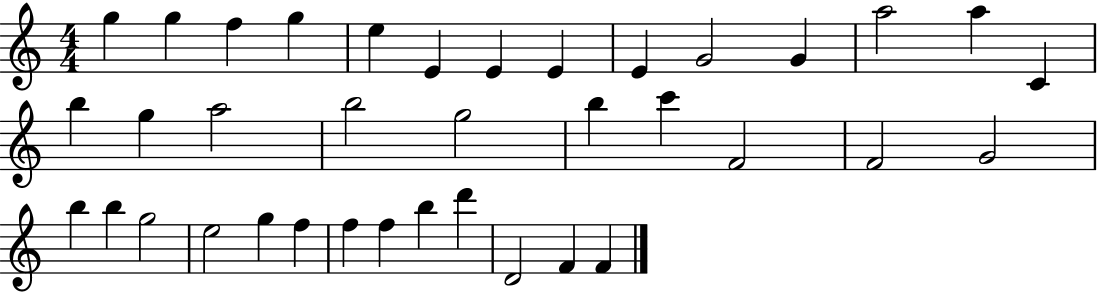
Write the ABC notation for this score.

X:1
T:
M:4/4
L:1/8
K:C
g2 g2 f2 g2 | e2 E2 E2 E2 | E2 G4 G2 | a4 a2 C2 |
b2 g2 a4 | b4 g4 | b2 c'2 F4 | F4 G4 |
b2 b2 g4 | e4 g2 f2 | f2 f2 b2 d'2 | D4 F2 F2 |]